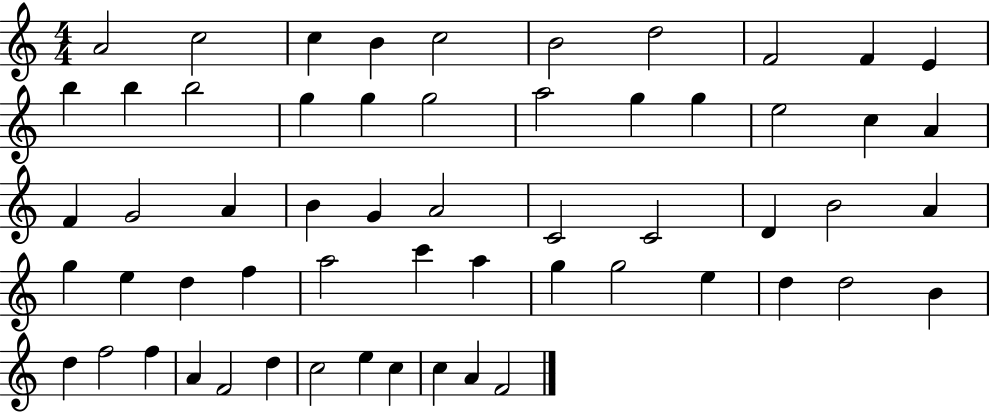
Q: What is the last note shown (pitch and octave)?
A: F4